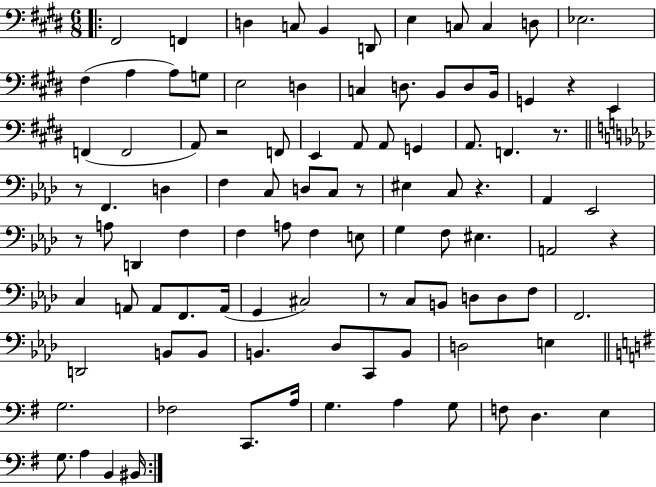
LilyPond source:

{
  \clef bass
  \numericTimeSignature
  \time 6/8
  \key e \major
  \repeat volta 2 { \bar ".|:" fis,2 f,4 | d4 c8 b,4 d,8 | e4 c8 c4 d8 | ees2. | \break fis4( a4 a8) g8 | e2 d4 | c4 d8. b,8 d8 b,16 | g,4 r4 e,4 | \break f,4( f,2 | a,8) r2 f,8 | e,4 a,8 a,8 g,4 | a,8. f,4. r8. | \break \bar "||" \break \key aes \major r8 f,4. d4 | f4 c8 d8 c8 r8 | eis4 c8 r4. | aes,4 ees,2 | \break r8 a8 d,4 f4 | f4 a8 f4 e8 | g4 f8 eis4. | a,2 r4 | \break c4 a,8 a,8 f,8. a,16( | g,4 cis2) | r8 c8 b,8 d8 d8 f8 | f,2. | \break d,2 b,8 b,8 | b,4. des8 c,8 b,8 | d2 e4 | \bar "||" \break \key e \minor g2. | fes2 c,8. a16 | g4. a4 g8 | f8 d4. e4 | \break g8. a4 b,4 bis,16 | }
}